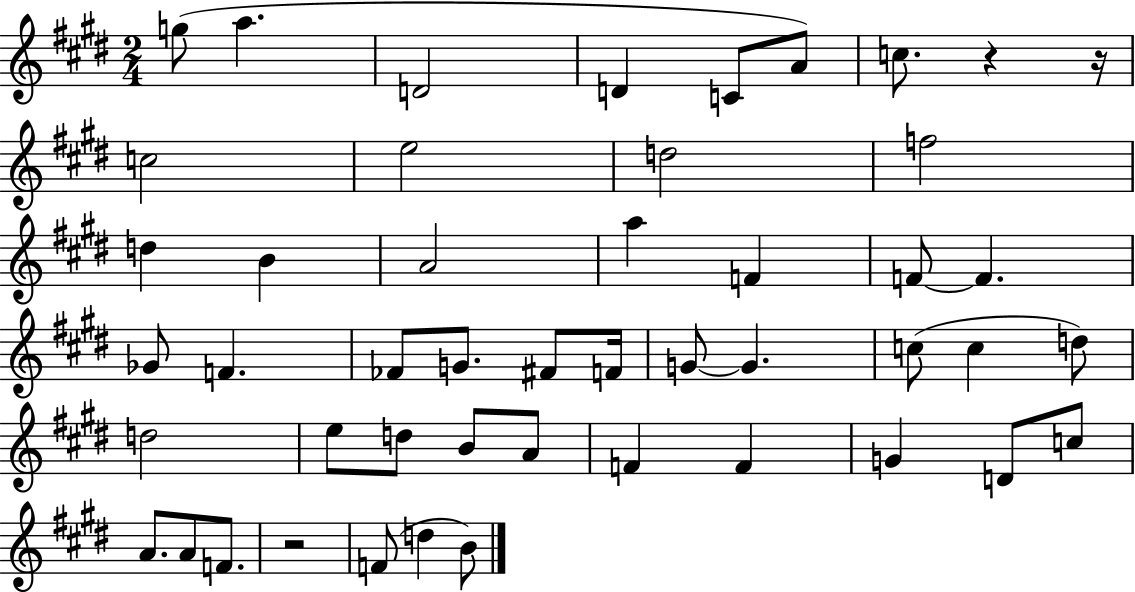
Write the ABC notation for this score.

X:1
T:
M:2/4
L:1/8
K:E
(=g a3 | =D4 | =D2 =C A) | =c3/2 z2 z/2 |
=c4 | e4 | =d4 | =f4 |
=d2 B2 | A4 | a2 =F2 | =F- =F3 |
_G =F3 | _F =G3/2 ^F =F/2 | =G- =G3 | (=c =c2 =d) |
=d4 | e =d B A | =F2 =F2 | =G2 =D =c |
A3/2 A =F3/2 | z4 | (=F =d2 B) |]